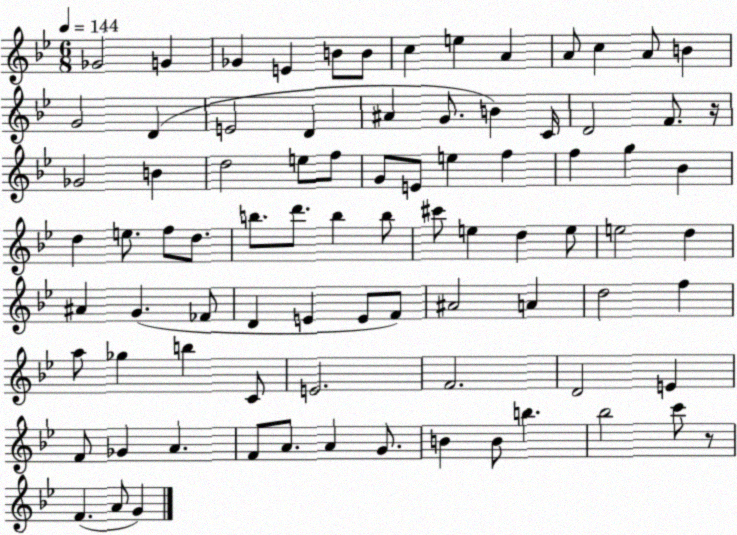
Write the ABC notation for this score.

X:1
T:
M:6/8
L:1/8
Q:1/4=144
K:Bb
_G4 =G2 | _G2 =E2 =B =B | c2 =e2 A2 | A c2 A =B2 |
G4 (D2 | =E4 D2 | ^A2 G3/2 =B2) C/2 | D4 F3/2 z/2 |
_G4 =B2 | d4 =e f | G =E =e2 f2 | f2 g2 B2 |
d2 =e3/2 f d3/2 | =b3/2 d'3/2 =b2 =b | ^c' =e2 d2 =e | =e4 d2 |
^A2 (G3 _F | D2 =E2 =E F) | ^A4 =A2 | d4 f2 |
a _g2 =b2 C | =E6 | F6 | D4 =E2 |
F _G2 A3 | F A3/2 A2 G3/2 | =B2 =B =b3 | b4 c' z |
(F3 A G2) |]